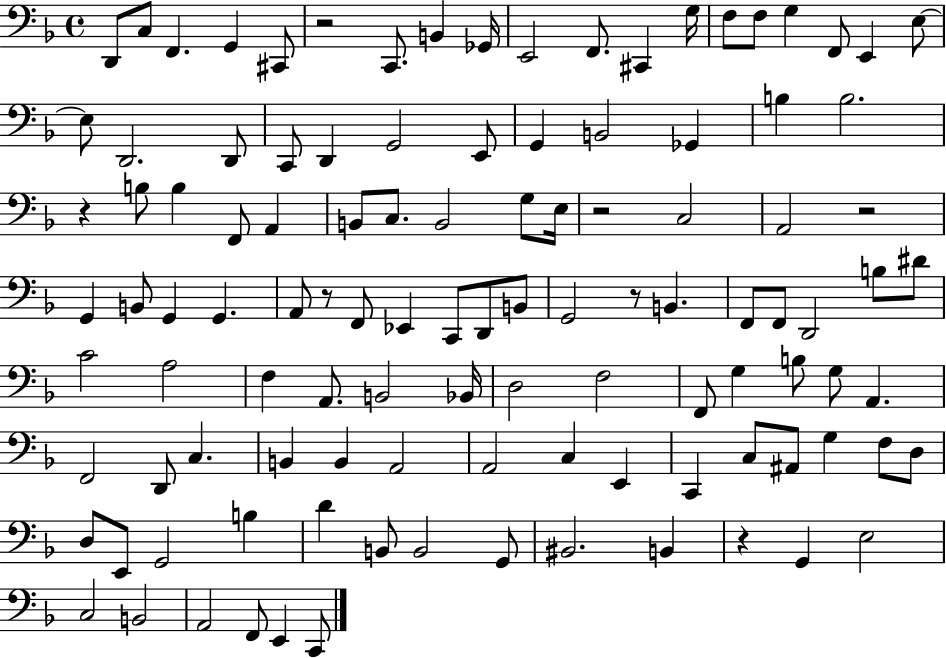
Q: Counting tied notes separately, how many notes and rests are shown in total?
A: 111